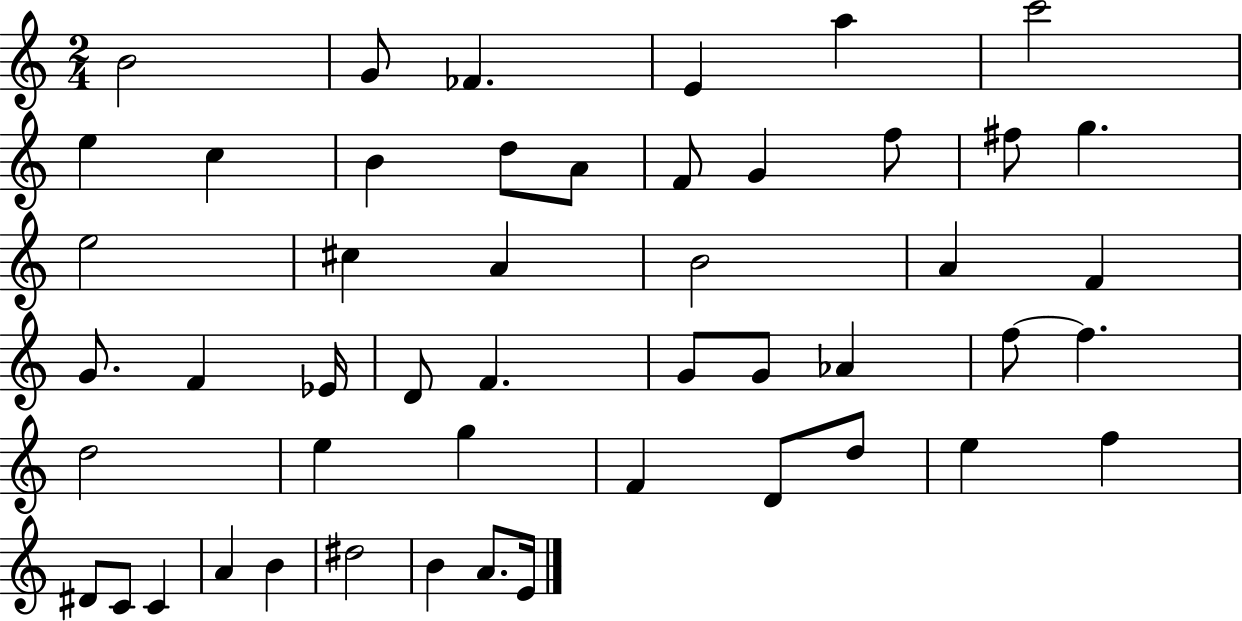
B4/h G4/e Fb4/q. E4/q A5/q C6/h E5/q C5/q B4/q D5/e A4/e F4/e G4/q F5/e F#5/e G5/q. E5/h C#5/q A4/q B4/h A4/q F4/q G4/e. F4/q Eb4/s D4/e F4/q. G4/e G4/e Ab4/q F5/e F5/q. D5/h E5/q G5/q F4/q D4/e D5/e E5/q F5/q D#4/e C4/e C4/q A4/q B4/q D#5/h B4/q A4/e. E4/s